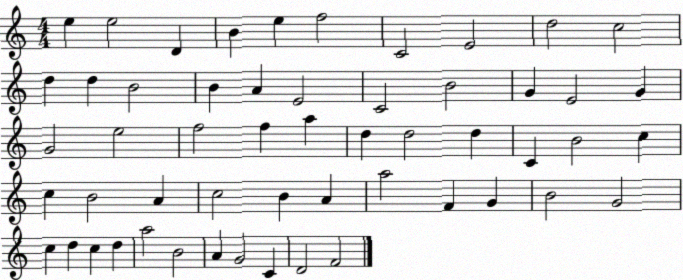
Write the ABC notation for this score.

X:1
T:
M:4/4
L:1/8
K:C
e2 e4 D2 | B2 e2 f4 | C4 E4 | d4 c4 |
d2 d2 B4 | B2 A2 E4 | C4 B4 | G2 E4 G2 |
G4 e4 | f4 f2 a2 | d2 d4 d2 | C2 B4 c2 |
c2 B4 A2 | c4 B2 A2 | a4 F2 G2 | B4 G4 |
c2 d2 c2 d2 | a4 B4 | A2 G4 C2 | D4 F4 |]